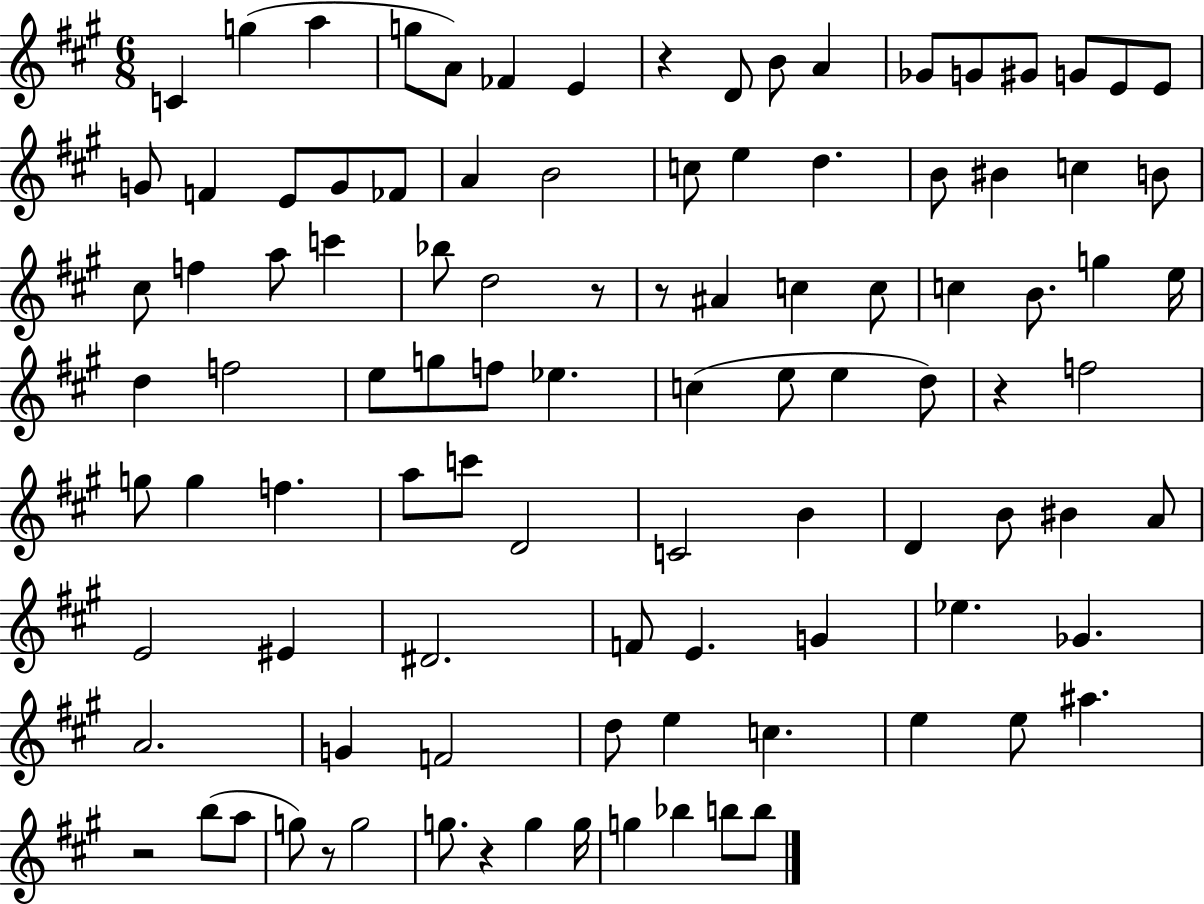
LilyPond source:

{
  \clef treble
  \numericTimeSignature
  \time 6/8
  \key a \major
  c'4 g''4( a''4 | g''8 a'8) fes'4 e'4 | r4 d'8 b'8 a'4 | ges'8 g'8 gis'8 g'8 e'8 e'8 | \break g'8 f'4 e'8 g'8 fes'8 | a'4 b'2 | c''8 e''4 d''4. | b'8 bis'4 c''4 b'8 | \break cis''8 f''4 a''8 c'''4 | bes''8 d''2 r8 | r8 ais'4 c''4 c''8 | c''4 b'8. g''4 e''16 | \break d''4 f''2 | e''8 g''8 f''8 ees''4. | c''4( e''8 e''4 d''8) | r4 f''2 | \break g''8 g''4 f''4. | a''8 c'''8 d'2 | c'2 b'4 | d'4 b'8 bis'4 a'8 | \break e'2 eis'4 | dis'2. | f'8 e'4. g'4 | ees''4. ges'4. | \break a'2. | g'4 f'2 | d''8 e''4 c''4. | e''4 e''8 ais''4. | \break r2 b''8( a''8 | g''8) r8 g''2 | g''8. r4 g''4 g''16 | g''4 bes''4 b''8 b''8 | \break \bar "|."
}